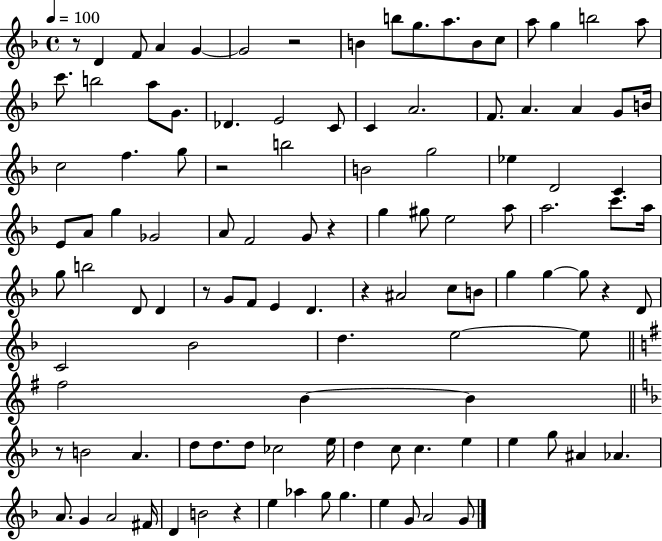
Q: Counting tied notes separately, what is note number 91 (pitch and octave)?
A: A4